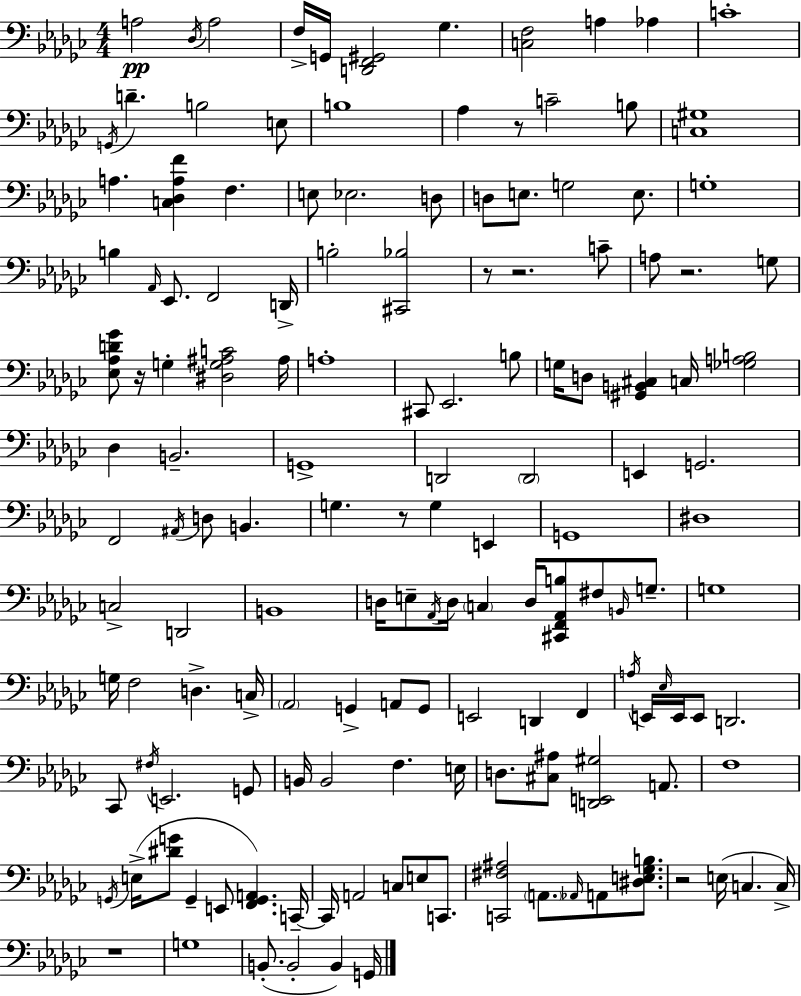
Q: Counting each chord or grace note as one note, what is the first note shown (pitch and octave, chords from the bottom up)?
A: A3